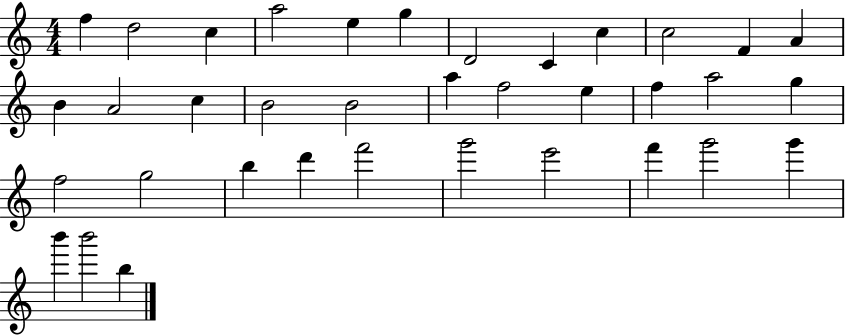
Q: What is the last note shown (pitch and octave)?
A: B5